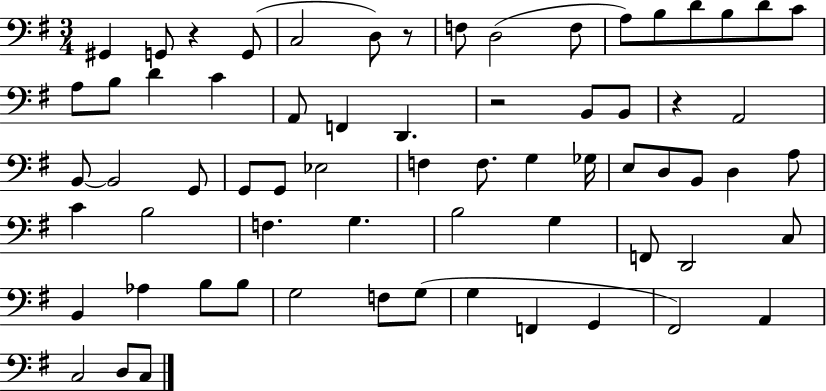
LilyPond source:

{
  \clef bass
  \numericTimeSignature
  \time 3/4
  \key g \major
  gis,4 g,8 r4 g,8( | c2 d8) r8 | f8 d2( f8 | a8) b8 d'8 b8 d'8 c'8 | \break a8 b8 d'4 c'4 | a,8 f,4 d,4. | r2 b,8 b,8 | r4 a,2 | \break b,8~ b,2 g,8 | g,8 g,8 ees2 | f4 f8. g4 ges16 | e8 d8 b,8 d4 a8 | \break c'4 b2 | f4. g4. | b2 g4 | f,8 d,2 c8 | \break b,4 aes4 b8 b8 | g2 f8 g8( | g4 f,4 g,4 | fis,2) a,4 | \break c2 d8 c8 | \bar "|."
}